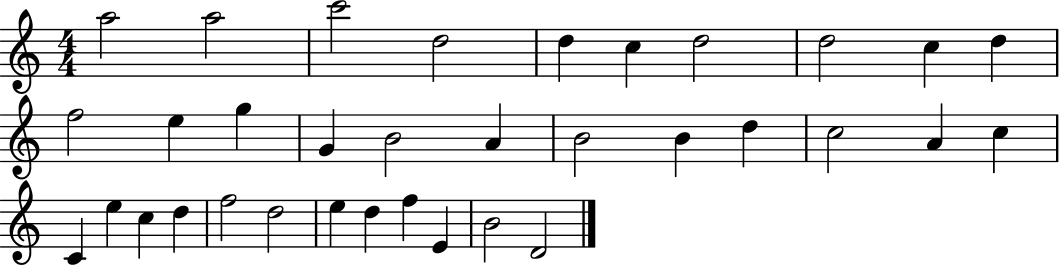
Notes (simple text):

A5/h A5/h C6/h D5/h D5/q C5/q D5/h D5/h C5/q D5/q F5/h E5/q G5/q G4/q B4/h A4/q B4/h B4/q D5/q C5/h A4/q C5/q C4/q E5/q C5/q D5/q F5/h D5/h E5/q D5/q F5/q E4/q B4/h D4/h